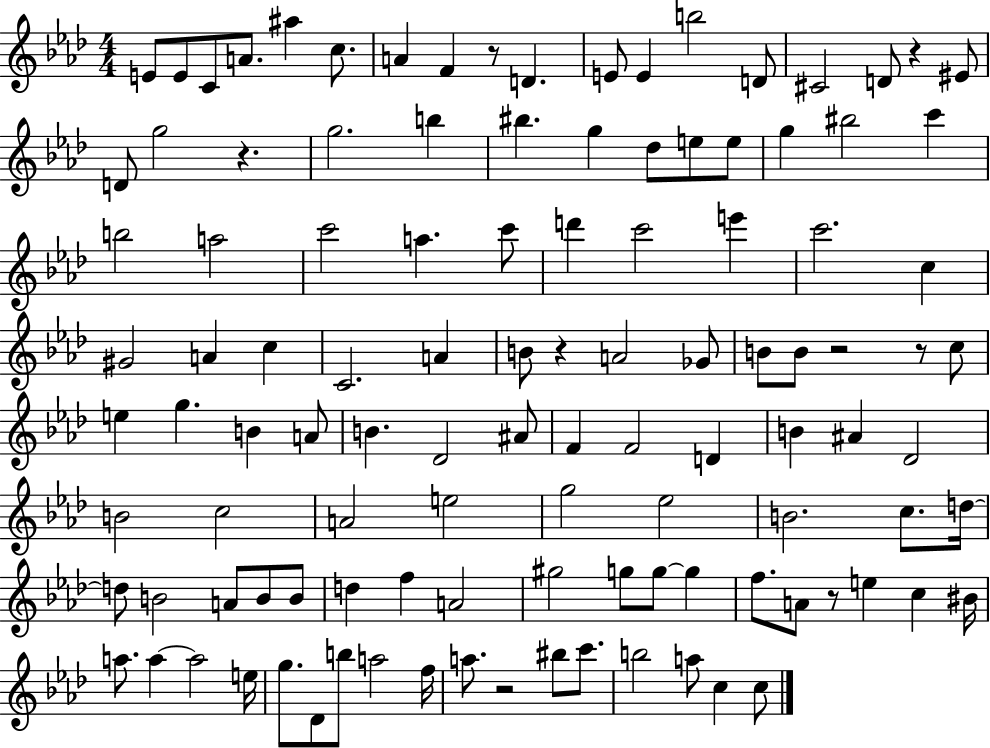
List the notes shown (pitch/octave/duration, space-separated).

E4/e E4/e C4/e A4/e. A#5/q C5/e. A4/q F4/q R/e D4/q. E4/e E4/q B5/h D4/e C#4/h D4/e R/q E#4/e D4/e G5/h R/q. G5/h. B5/q B#5/q. G5/q Db5/e E5/e E5/e G5/q B#5/h C6/q B5/h A5/h C6/h A5/q. C6/e D6/q C6/h E6/q C6/h. C5/q G#4/h A4/q C5/q C4/h. A4/q B4/e R/q A4/h Gb4/e B4/e B4/e R/h R/e C5/e E5/q G5/q. B4/q A4/e B4/q. Db4/h A#4/e F4/q F4/h D4/q B4/q A#4/q Db4/h B4/h C5/h A4/h E5/h G5/h Eb5/h B4/h. C5/e. D5/s D5/e B4/h A4/e B4/e B4/e D5/q F5/q A4/h G#5/h G5/e G5/e G5/q F5/e. A4/e R/e E5/q C5/q B#4/s A5/e. A5/q A5/h E5/s G5/e. Db4/e B5/e A5/h F5/s A5/e. R/h B#5/e C6/e. B5/h A5/e C5/q C5/e